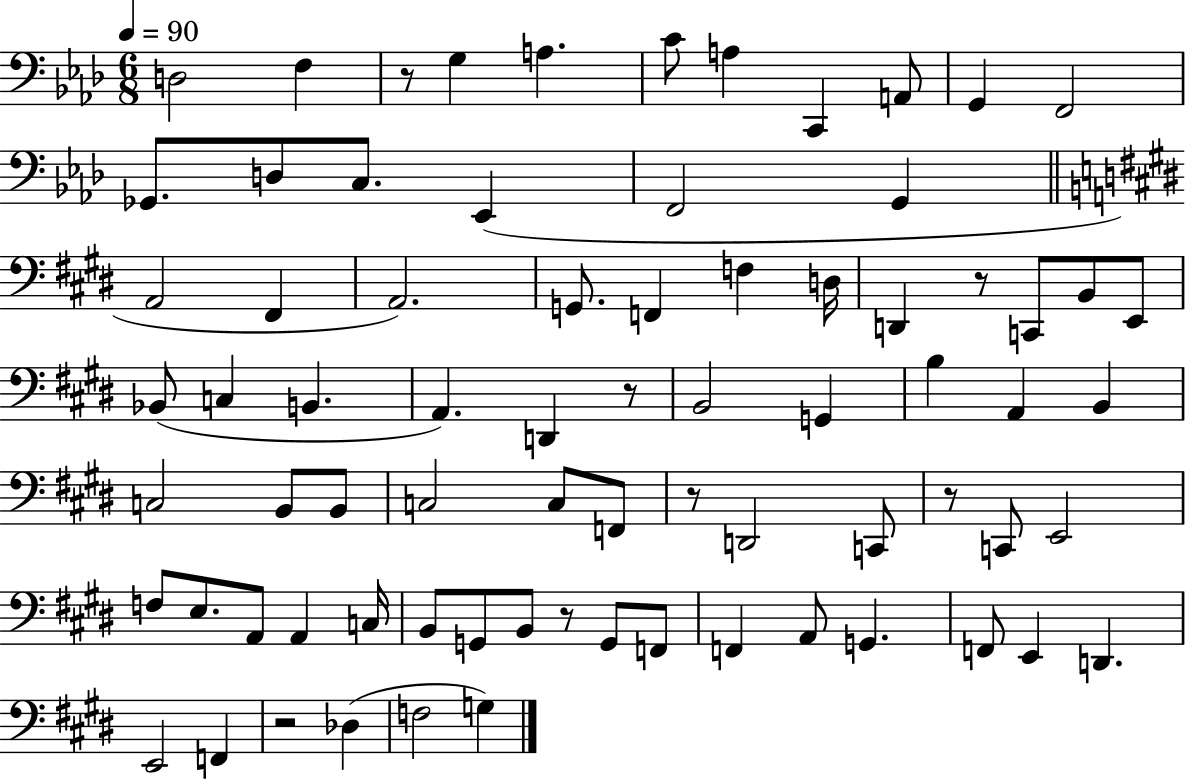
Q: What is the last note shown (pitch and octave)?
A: G3